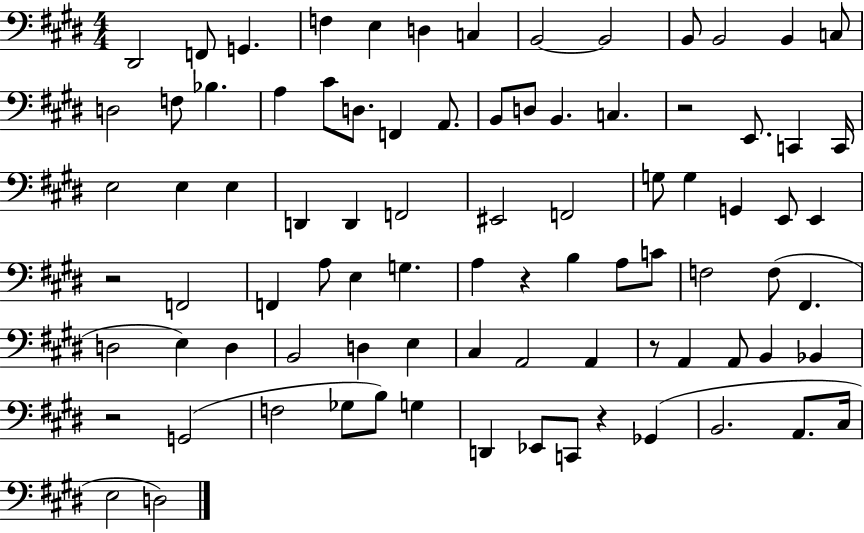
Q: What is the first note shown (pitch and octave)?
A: D#2